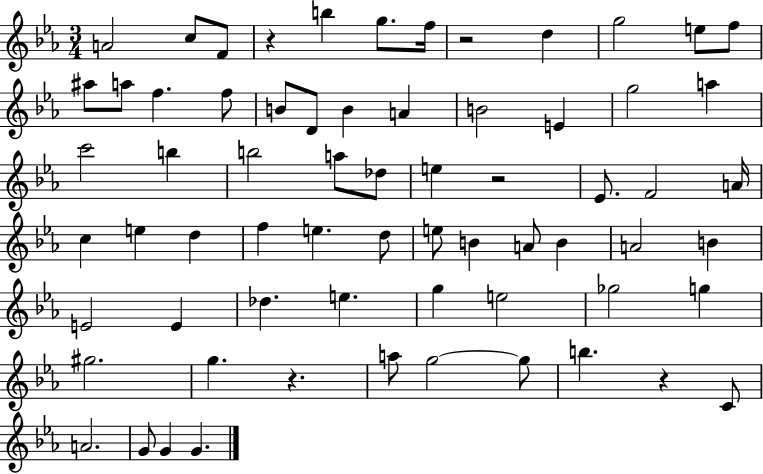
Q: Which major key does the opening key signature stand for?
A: Eb major